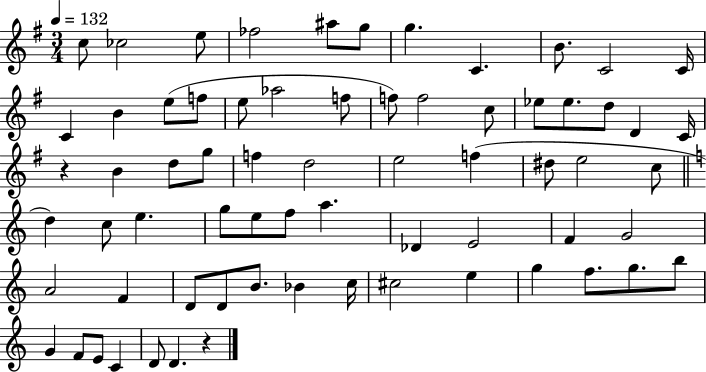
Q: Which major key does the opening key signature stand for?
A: G major